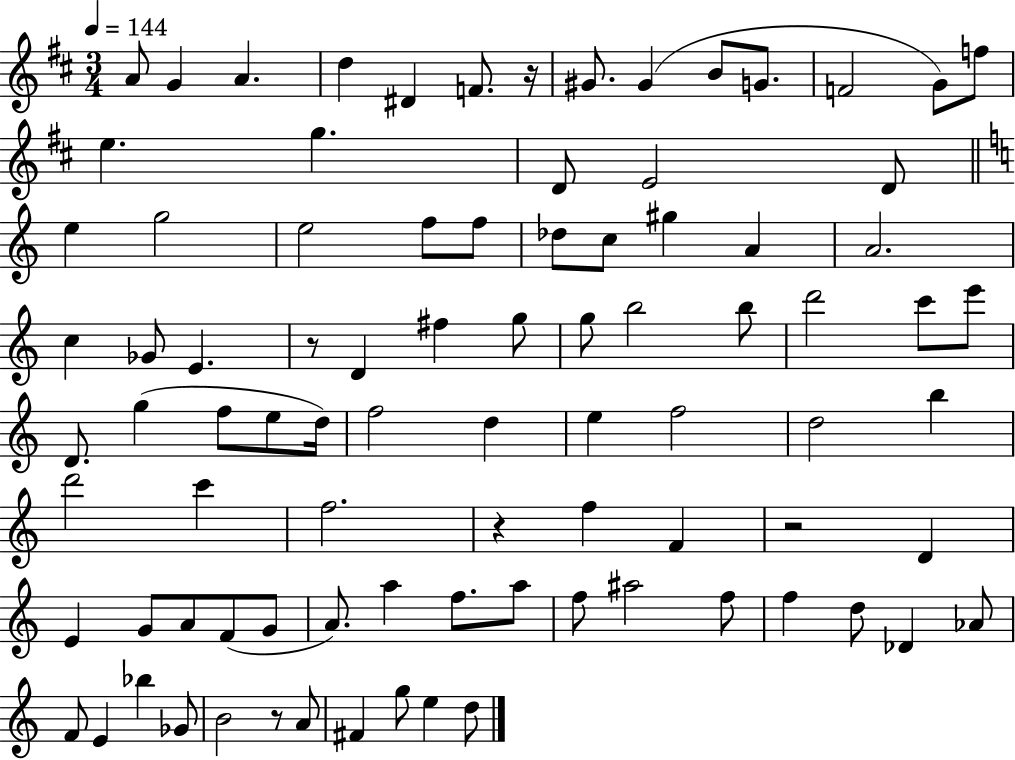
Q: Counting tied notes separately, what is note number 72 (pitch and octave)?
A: Db4